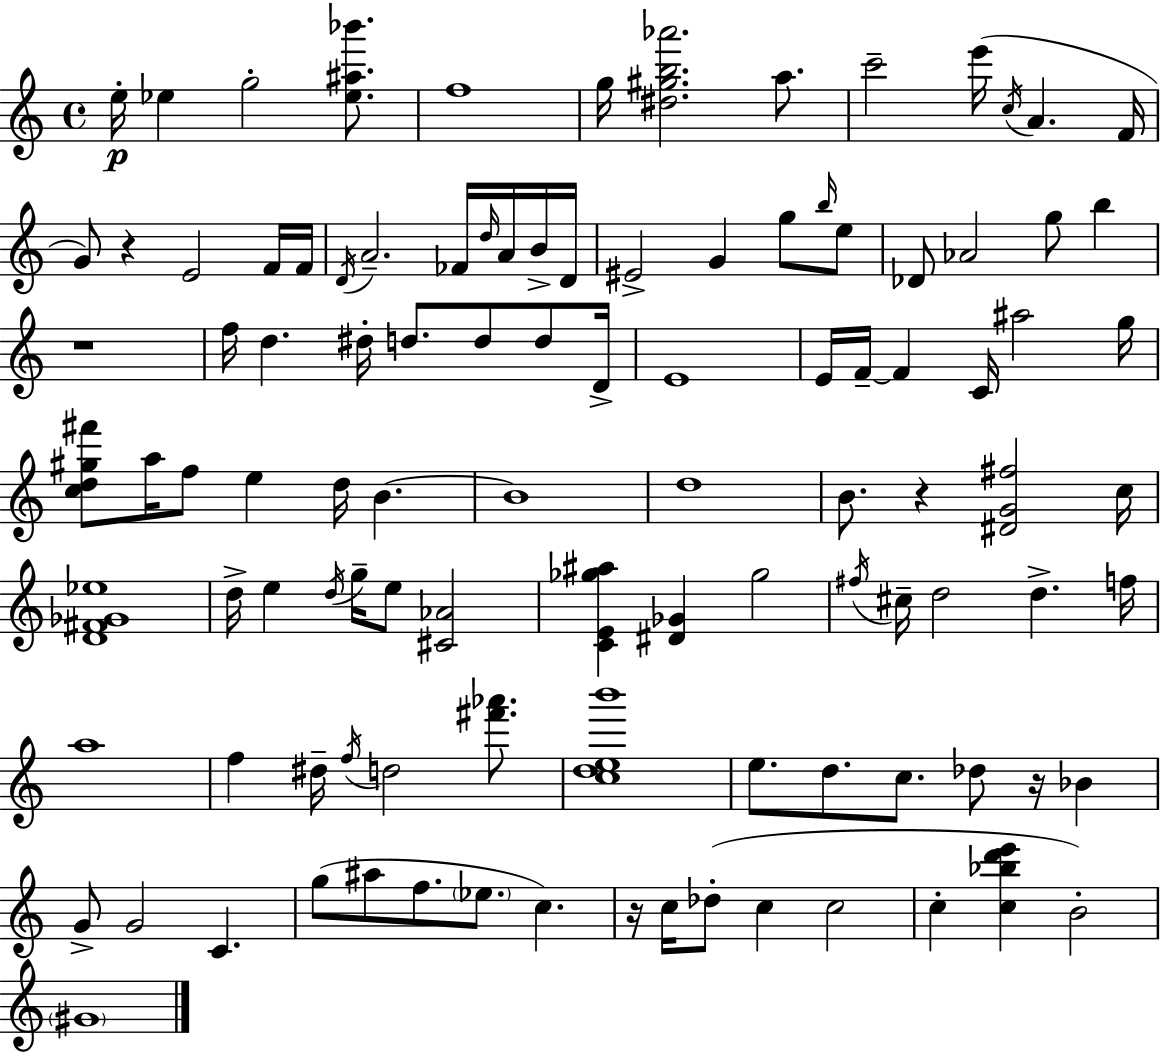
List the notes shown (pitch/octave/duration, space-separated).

E5/s Eb5/q G5/h [Eb5,A#5,Bb6]/e. F5/w G5/s [D#5,G#5,B5,Ab6]/h. A5/e. C6/h E6/s {C5/s} A4/q. F4/s G4/e R/q E4/h F4/s F4/s {D4/s} A4/h. Fb4/s {D5/s} A4/s B4/s D4/s E#4/h G4/q G5/e {B5/s} E5/e Db4/e Ab4/h G5/e B5/q R/w F5/s D5/q. D#5/s D5/e. D5/e D5/e D4/s E4/w E4/s F4/s F4/q C4/s A#5/h G5/s [C5,D5,G#5,F#6]/e A5/s F5/e E5/q D5/s B4/q. B4/w D5/w B4/e. R/q [D#4,G4,F#5]/h C5/s [D4,F#4,Gb4,Eb5]/w D5/s E5/q {D5/s} G5/s E5/e [C#4,Ab4]/h [C4,E4,Gb5,A#5]/q [D#4,Gb4]/q Gb5/h {F#5/s} C#5/s D5/h D5/q. F5/s A5/w F5/q D#5/s {F5/s} D5/h [F#6,Ab6]/e. [C5,D5,E5,B6]/w E5/e. D5/e. C5/e. Db5/e R/s Bb4/q G4/e G4/h C4/q. G5/e A#5/e F5/e. Eb5/e. C5/q. R/s C5/s Db5/e C5/q C5/h C5/q [C5,Bb5,D6,E6]/q B4/h G#4/w